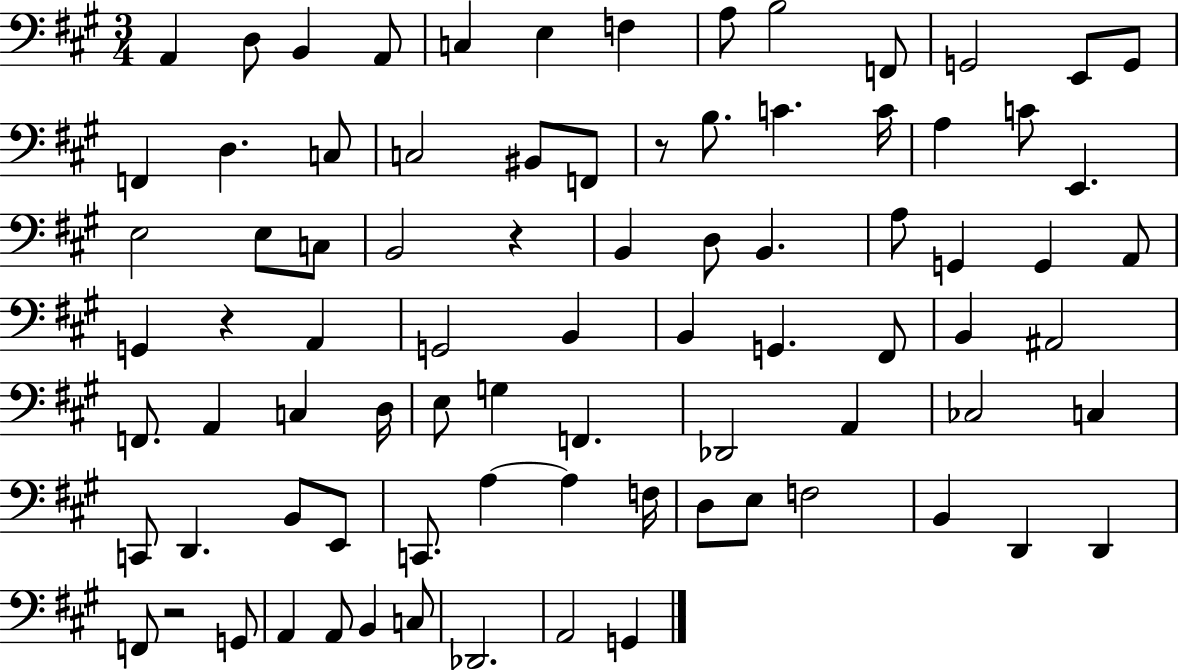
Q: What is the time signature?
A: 3/4